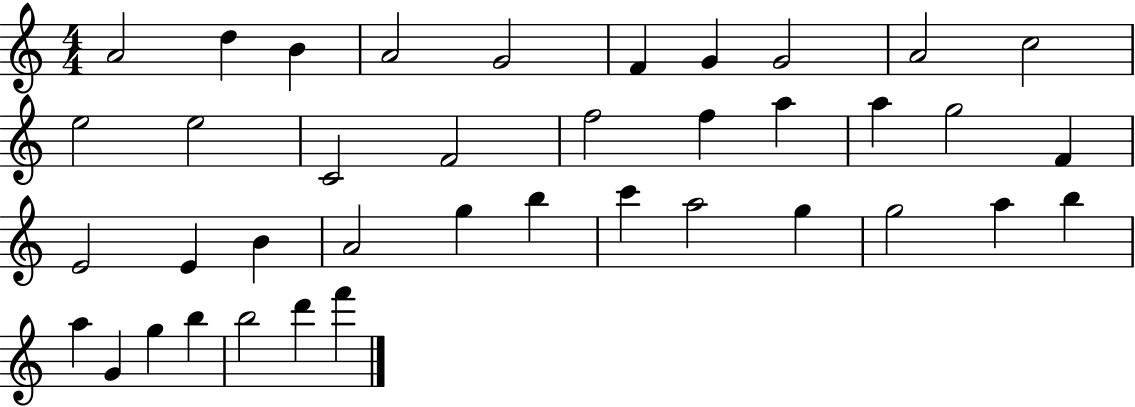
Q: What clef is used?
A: treble